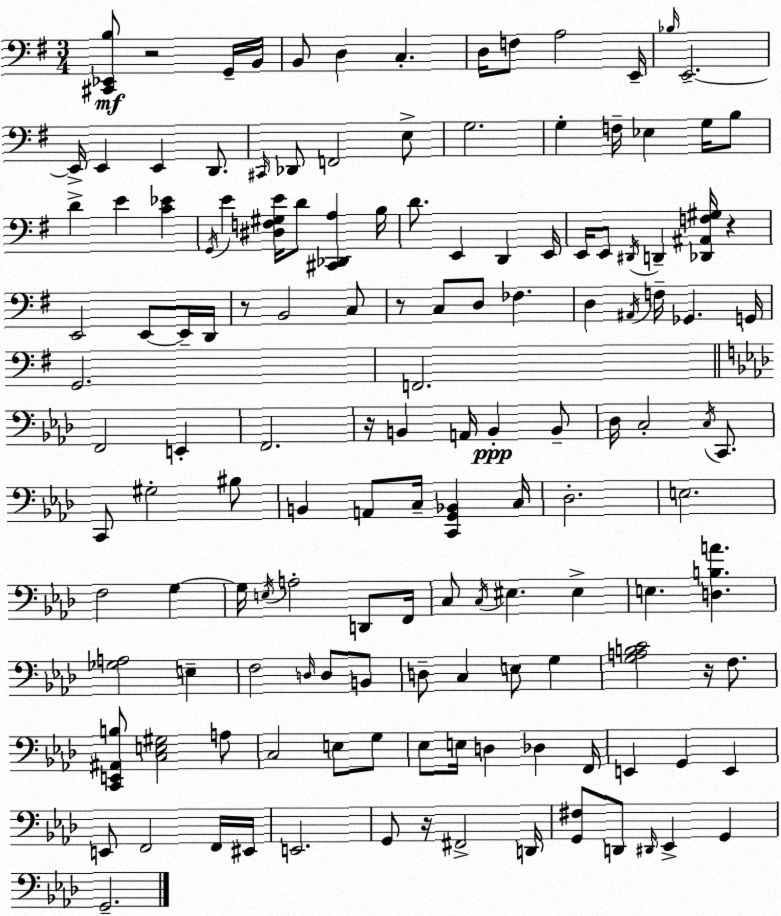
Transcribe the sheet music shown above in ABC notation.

X:1
T:
M:3/4
L:1/8
K:G clef=bass
!mf![^C,,_E,,B,] z4 !tenuto!G,,/2 B,,/2 | B,, D,2 .C,3 | D,/2 =F, A,4 !tenuto!E,,/2 | {_B,/2} !tenuto!E,,6- |
!accent!E,,/2 E,,2 E,,2 D,,3/2 | {^C,,/2} _D,, =F,,4 !accent!E, | G,6 | .G,2 !tenuto!=F,/2 _E,2 G,/2 B, |
!accent!D2 E2 [C_E]2 | {/G,,/2} E2 [^D,=F,^G,E]/2 =D [^C,,_D,,A,]2 B,/2 | D3/2 E,,2 D,,2 E,,/2 | E,,/2 E,, {/^D,,/2} !tenuto!=D,,2 [_D,,^A,,=F,^G,]/2 z2 |
E,,4 E,,- !tenuto!E,,/2 D,,/2 | z B,,4 C, | z C, D, _F,3 | D,2 {/^A,,/2} !tenuto!=F,/2 _G,,3 =G,,/2 |
G,,6 | =F,,6 ||
K:Ab clef=bass
F,,4 .=E,,2 | F,,6 | z/2 =B,,2 =A,,/2 !ppp!.=B,,2 !tenuto!=B,, | D,/2 .C,4 {/C,/2} C,,3/2 |
C,, .^G,4 ^B, | =B,,2 =A,, !tenuto!C,/2 [C,,G,,_B,,]2 C,/2 | .D,6 | =E,6 |
F,4 G,2- | G,/2 {/=E,/2} .=A,4 =D,, F,,/2 | C, {/C,/2} ^E,3 !accent!^E,2 | =E,3 [=D,=B,=A]3 |
[_G,=A,]4 !tenuto!=E,2 | F,4 {=D,/2} =D, =B,, | !tenuto!=D, C,2 =E, G,2 | [G,=A,=B,C]4 z/2 F,3/2 |
[C,,=E,,^A,,=B,] [C,=E,^G,]4 =A, | C,4 =E, G, | E, =E,/2 =D,2 _D,2 F,,/2 | =E,,2 G,,2 =E,,2 |
=E,, F,,4 F,,/2 ^E,,/2 | =E,,6 | G,, z/2 !accent!^F,,4 =D,,/2 | [G,,^F,] =D,, {^D,,/2} !accent!E,,2 G,,2 |
!tenuto!G,,6 |]